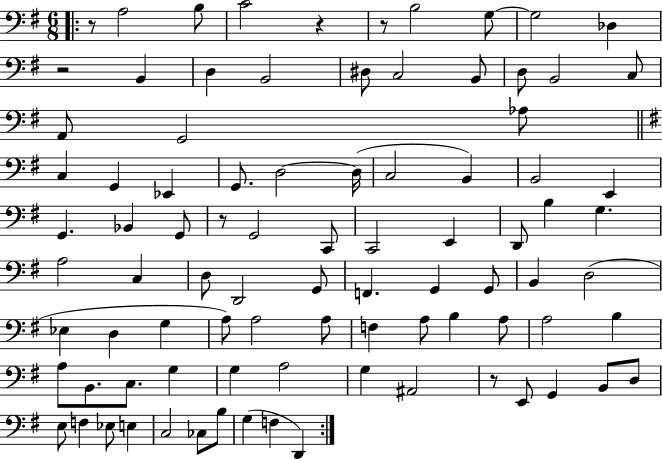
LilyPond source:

{
  \clef bass
  \numericTimeSignature
  \time 6/8
  \key g \major
  \repeat volta 2 { \bar ".|:" r8 a2 b8 | c'2 r4 | r8 b2 g8~ | g2 des4 | \break r2 b,4 | d4 b,2 | dis8 c2 b,8 | d8 b,2 c8 | \break a,8 g,2 aes8 | \bar "||" \break \key g \major c4 g,4 ees,4 | g,8. d2~ d16( | c2 b,4) | b,2 e,4 | \break g,4. bes,4 g,8 | r8 g,2 c,8 | c,2 e,4 | d,8 b4 g4. | \break a2 c4 | d8 d,2 g,8 | f,4. g,4 g,8 | b,4 d2( | \break ees4 d4 g4 | a8) a2 a8 | f4 a8 b4 a8 | a2 b4 | \break a8 b,8. c8. g4 | g4 a2 | g4 ais,2 | r8 e,8 g,4 b,8 d8 | \break e8 f4 ees8 e4 | c2 ces8 b8 | g4( f4 d,4) | }
}